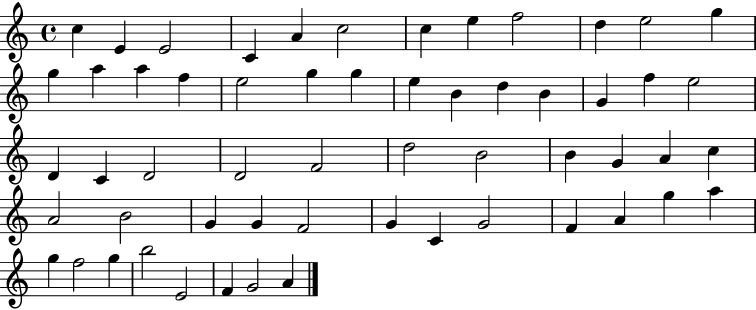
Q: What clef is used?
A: treble